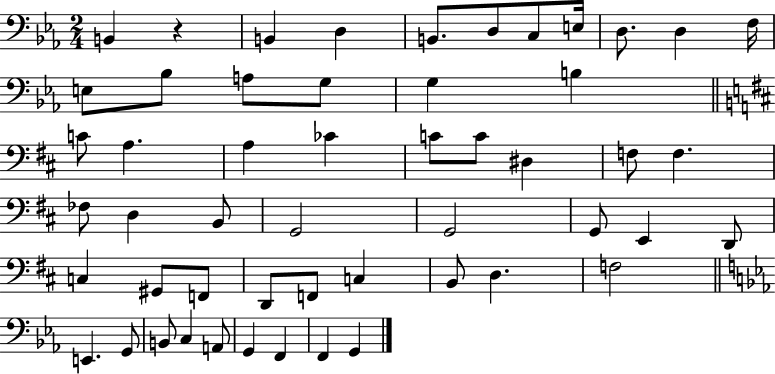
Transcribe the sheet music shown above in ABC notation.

X:1
T:
M:2/4
L:1/8
K:Eb clef=bass
=B,,2 z2 | =B,,2 D,2 | =B,,3/2 D, C, =E,/2 | D,3/2 D,2 F,/2 |
=E, B, =A, G, | G,2 =B,2 ||
K:D clef=bass
=C A,3 | A,2 _C2 | =C =C ^D,2 | =F, =F,3 |
_F, D,2 B,, | G,,4 | G,,4 | G,, E,,2 D,, |
=C,2 ^G,, =F,, | D,, =F,, =C,2 | B,, D,3 | =F,4 ||
K:Cm clef=bass
=E,,3 G,, | =B,, C,2 =A,, | G,,2 F,,2 | F,,2 G,,2 |]